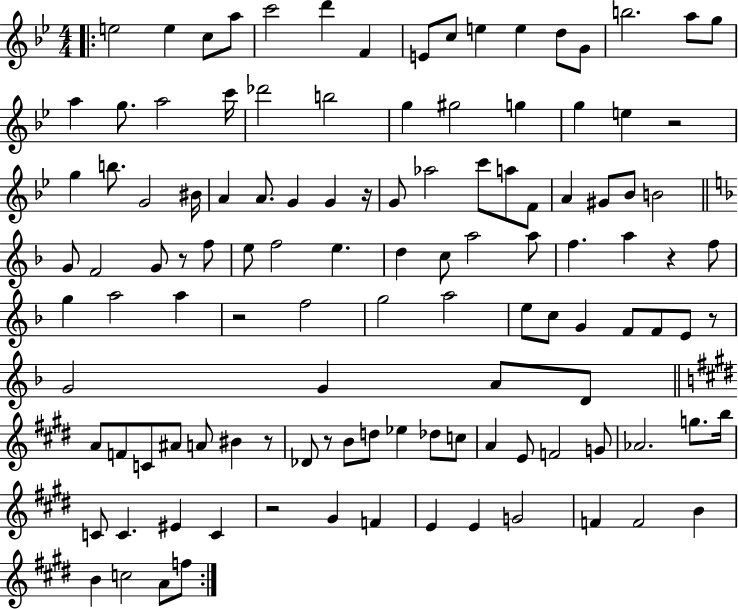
{
  \clef treble
  \numericTimeSignature
  \time 4/4
  \key bes \major
  \repeat volta 2 { \bar ".|:" e''2 e''4 c''8 a''8 | c'''2 d'''4 f'4 | e'8 c''8 e''4 e''4 d''8 g'8 | b''2. a''8 g''8 | \break a''4 g''8. a''2 c'''16 | des'''2 b''2 | g''4 gis''2 g''4 | g''4 e''4 r2 | \break g''4 b''8. g'2 bis'16 | a'4 a'8. g'4 g'4 r16 | g'8 aes''2 c'''8 a''8 f'8 | a'4 gis'8 bes'8 b'2 | \break \bar "||" \break \key f \major g'8 f'2 g'8 r8 f''8 | e''8 f''2 e''4. | d''4 c''8 a''2 a''8 | f''4. a''4 r4 f''8 | \break g''4 a''2 a''4 | r2 f''2 | g''2 a''2 | e''8 c''8 g'4 f'8 f'8 e'8 r8 | \break g'2 g'4 a'8 d'8 | \bar "||" \break \key e \major a'8 f'8 c'8 ais'8 a'8 bis'4 r8 | des'8 r8 b'8 d''8 ees''4 des''8 c''8 | a'4 e'8 f'2 g'8 | aes'2. g''8. b''16 | \break c'8 c'4. eis'4 c'4 | r2 gis'4 f'4 | e'4 e'4 g'2 | f'4 f'2 b'4 | \break b'4 c''2 a'8 f''8 | }
}